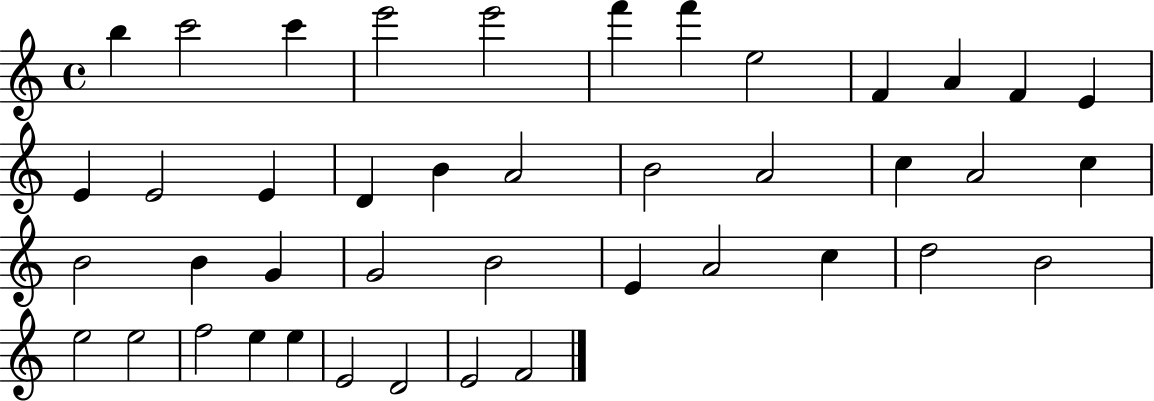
{
  \clef treble
  \time 4/4
  \defaultTimeSignature
  \key c \major
  b''4 c'''2 c'''4 | e'''2 e'''2 | f'''4 f'''4 e''2 | f'4 a'4 f'4 e'4 | \break e'4 e'2 e'4 | d'4 b'4 a'2 | b'2 a'2 | c''4 a'2 c''4 | \break b'2 b'4 g'4 | g'2 b'2 | e'4 a'2 c''4 | d''2 b'2 | \break e''2 e''2 | f''2 e''4 e''4 | e'2 d'2 | e'2 f'2 | \break \bar "|."
}